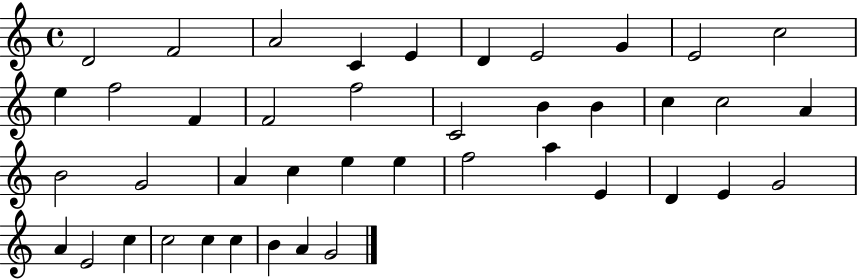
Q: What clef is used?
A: treble